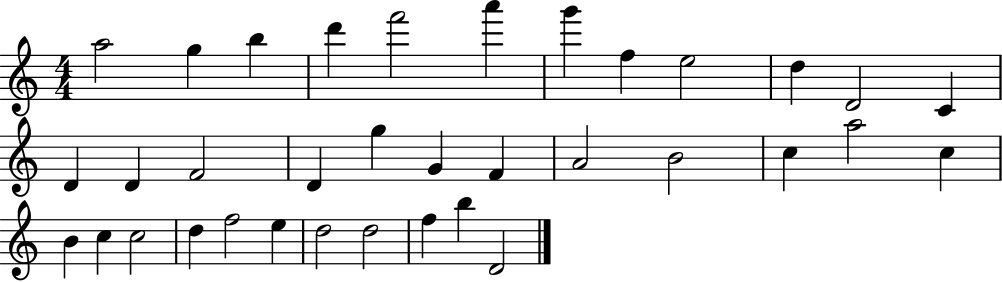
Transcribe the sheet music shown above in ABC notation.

X:1
T:
M:4/4
L:1/8
K:C
a4 g2 b2 | d'2 f'4 a'2 | g'2 f2 e4 | d2 D4 C2 |
D2 D2 F4 | D2 g2 G2 F2 | A4 B4 | c2 a4 c2 |
B2 c2 c4 | d2 f4 e2 | d4 d4 | f2 b2 D4 |]